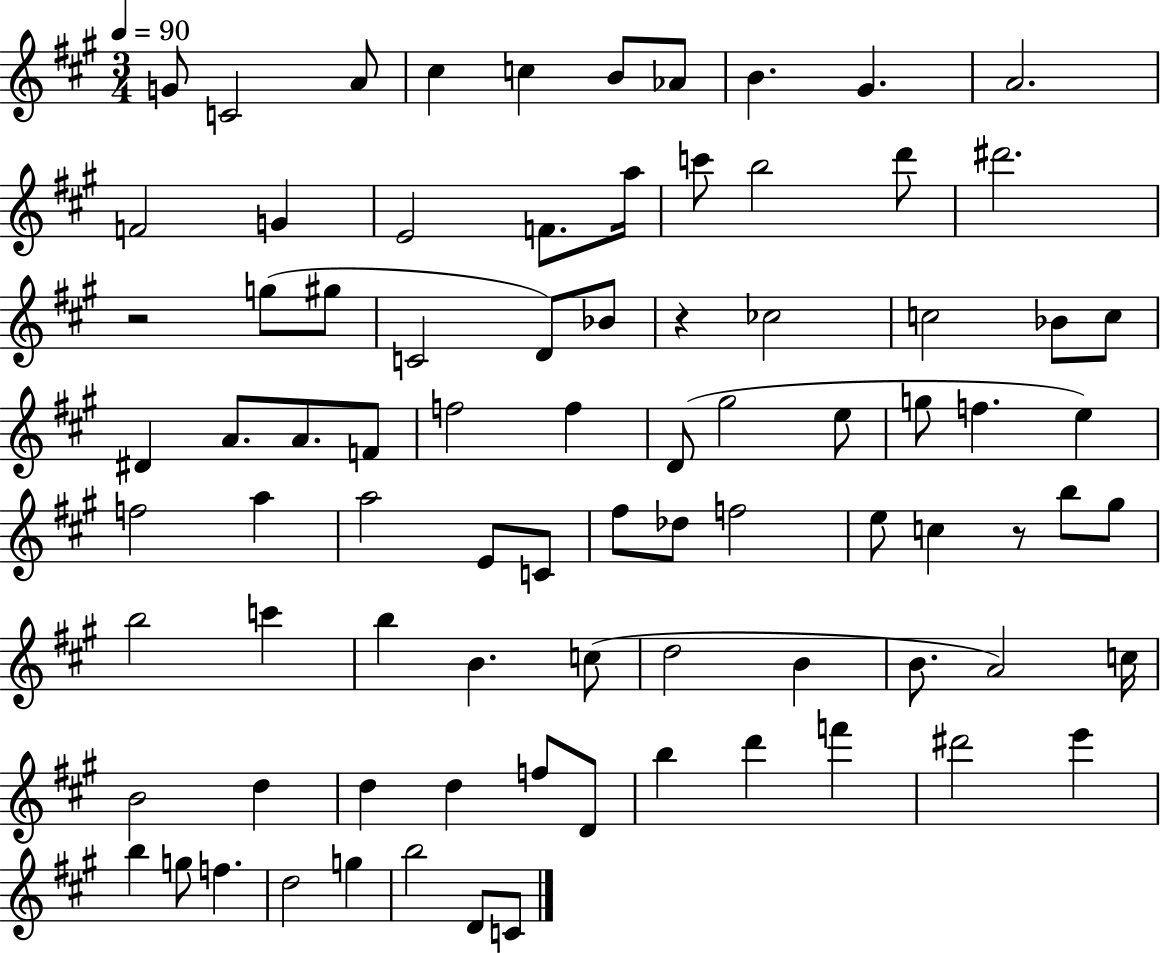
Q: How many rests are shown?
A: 3